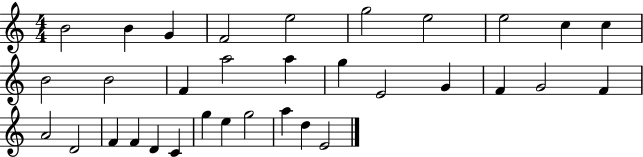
B4/h B4/q G4/q F4/h E5/h G5/h E5/h E5/h C5/q C5/q B4/h B4/h F4/q A5/h A5/q G5/q E4/h G4/q F4/q G4/h F4/q A4/h D4/h F4/q F4/q D4/q C4/q G5/q E5/q G5/h A5/q D5/q E4/h